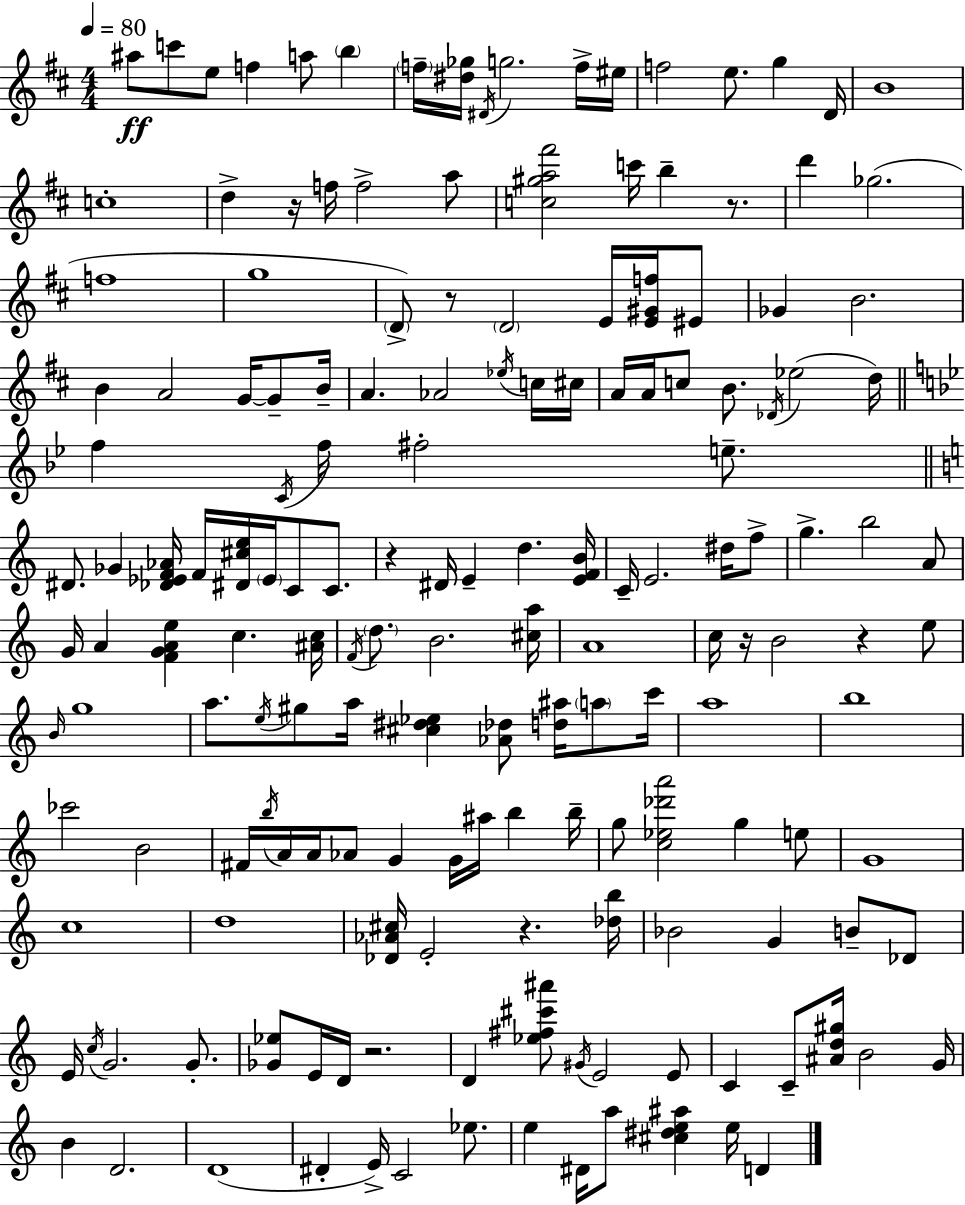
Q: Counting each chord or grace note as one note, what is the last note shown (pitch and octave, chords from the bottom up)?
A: D4